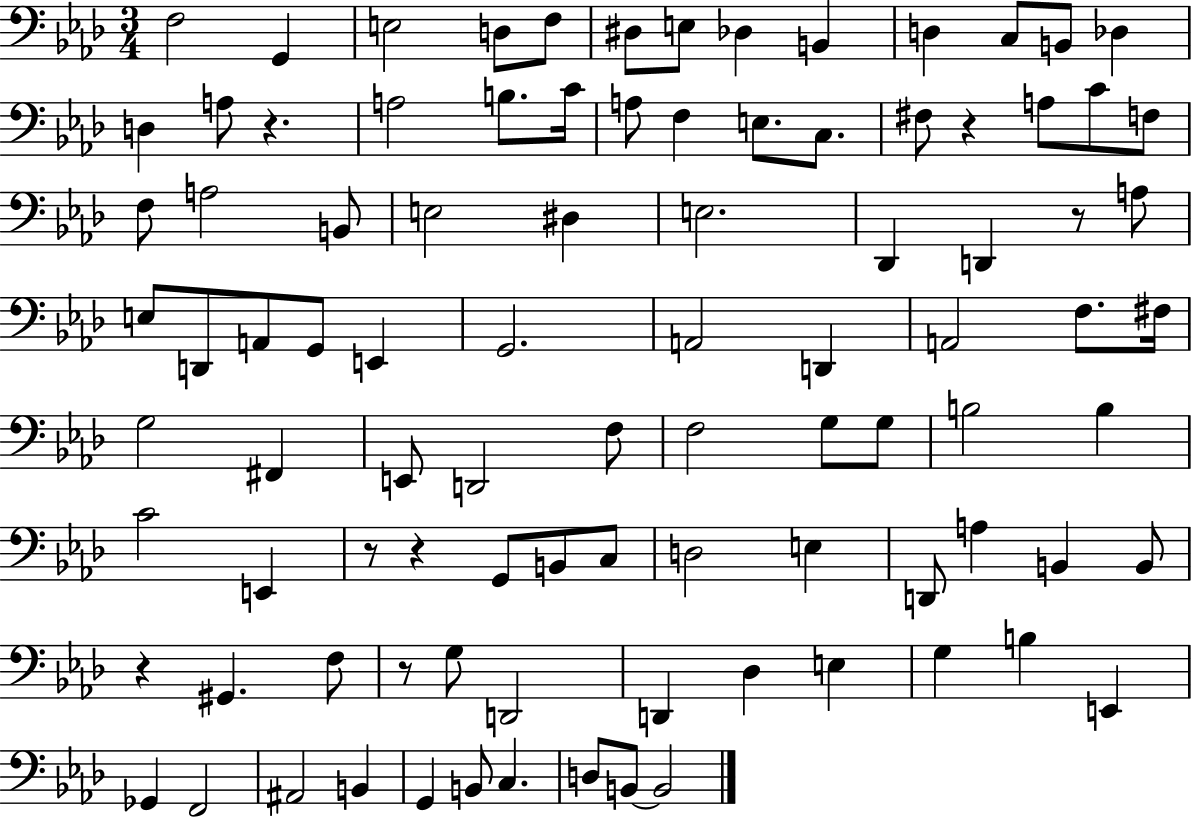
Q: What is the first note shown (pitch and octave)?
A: F3